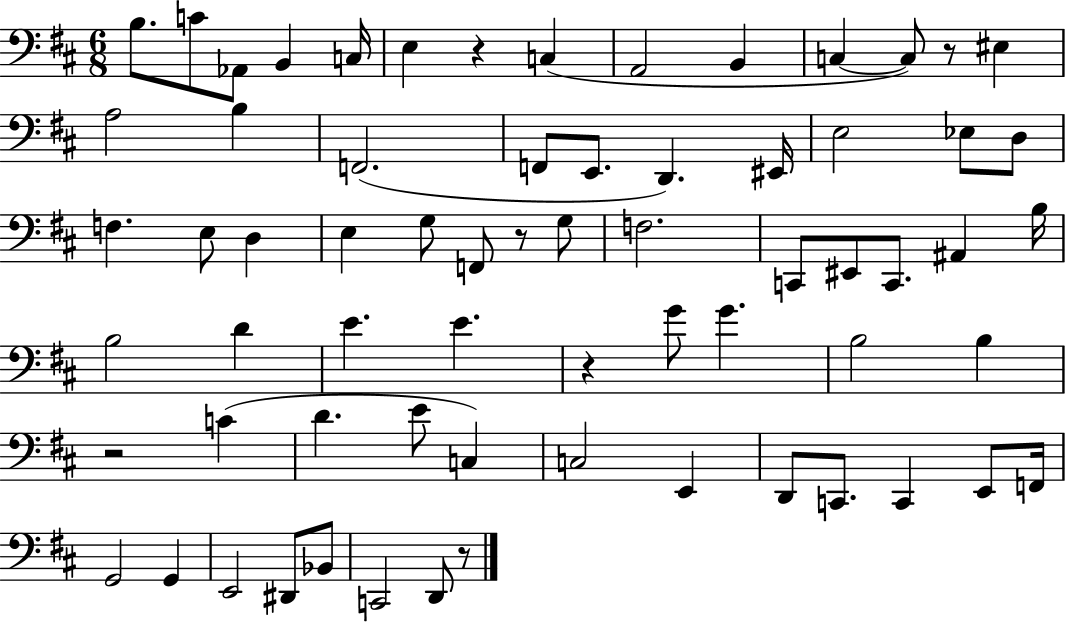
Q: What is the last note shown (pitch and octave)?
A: D2